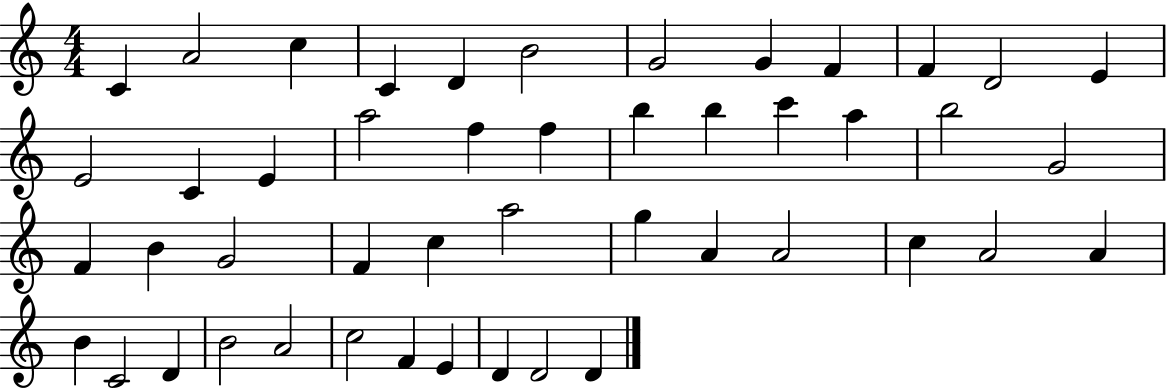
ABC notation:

X:1
T:
M:4/4
L:1/8
K:C
C2 A4 c2 | C2 D2 B4 | G4 G2 F2 | F2 D4 E2 |
E4 C2 E2 | a4 f2 f2 | b2 b2 c'2 a2 | b4 G4 |
F2 B2 G4 | F2 c2 a4 | g2 A2 A4 | c2 A4 A2 |
B2 C4 D2 | B4 A4 | c4 F2 E2 | D2 D4 D2 |]